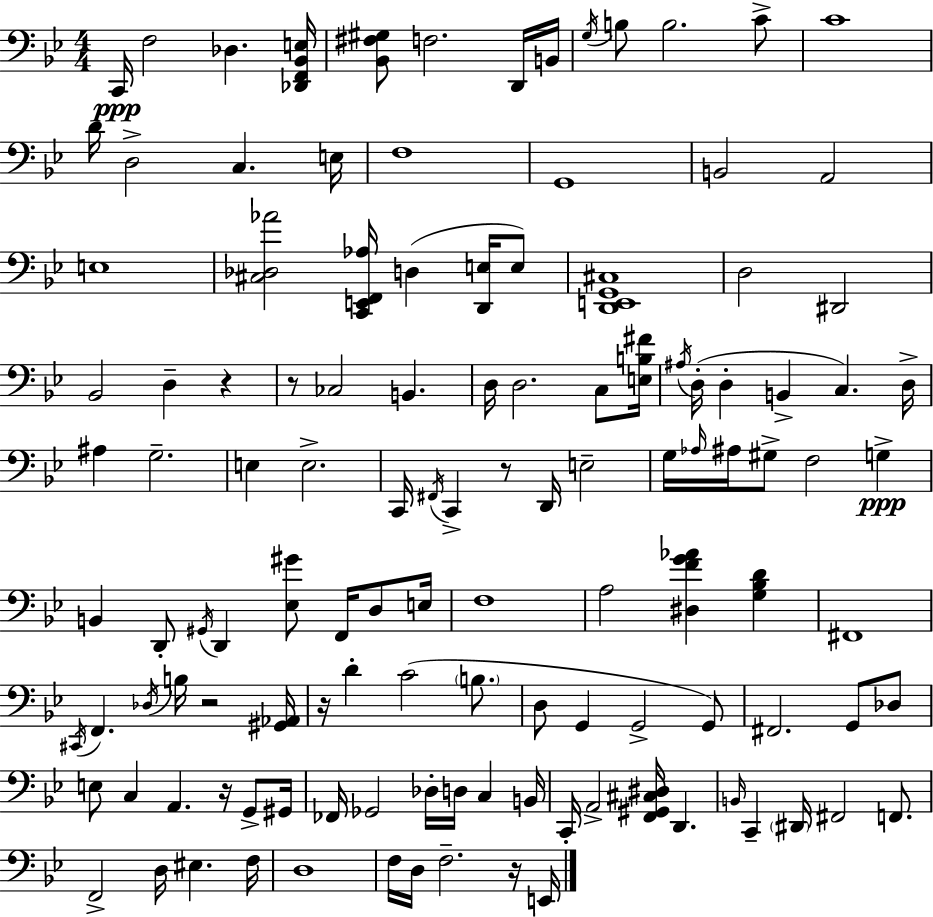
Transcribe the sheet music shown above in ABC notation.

X:1
T:
M:4/4
L:1/8
K:Bb clef=bass
!ppp!C,,/2 F,4 _D,3 [_D,,F,,B,,=E,]/2 | [B,,^F,^G,] =F,6 D,,/2 =B,,/2 | {/G,/2} =B, =B,6 !accent!C | C8 |
D/2 !accent!D,4 C,3 =E,/2 | F,8 | G,,8 | =B,,4 A,,4 |
=E,8 | [^C,_D,_A]4 [=C,,=E,,F,,_A,]/2 (=D,2 [=D,,=E,]/2 =E,) | [D,,=E,,G,,^C,]8 | D,4 ^D,,4 |
B,,4 !tenuto!D,2 z2 | z _C,4 =B,,3 | D,/2 D,6 C, [=E,=B,^F]/2 | {/^A,/2} (.D,/2 .D,2 !accent!=B,,2 C,3) !accent!D,/2 |
^A,2 !tenuto!G,6 | =E,2 !accent!=E,6 | C,,/2 {/^F,,/2} !accent!C,,2 z D,,/2 !tenuto!=E,4 | G,/2 {_A,/2} ^A,/2 !accent!^G, F,4 !ppp!!accent!=G,2 |
=B,,2 .D,, {/^G,,/2} D,,2 [E,^G] F,,/2 D, =E,/2 | F,8 | A,4 [^D,FG_A]2 [G,B,=D]2 | ^F,,8 |
{/^C,,/2} F,,3 {/_D,/2} =B,/2 z4 [^G,,_A,,]/2 | z/2 .D2 (C4 =B,3/2 | D, G,,2 !accent!G,,4 G,,) | ^F,,6 G,, _D, |
=E, C,2 A,,3 z/2 !accent!G,, ^G,,/2 | _F,,/2 _G,,4 ._D,/2 =D,/2 C,2 =B,,/2 | .C,,/2 !accent!A,,4 [F,,^G,,^C,^D,]/2 =D,,3 | {=B,,/2} !tenuto!C,,2 ^D,,/2 ^F,,4 =F,,3/2 |
!accent!F,,4 D,/2 ^E,3 F,/2 | D,8 | F,/2 D,/2 !tenuto!F,6 z/2 =E,,/2 |]